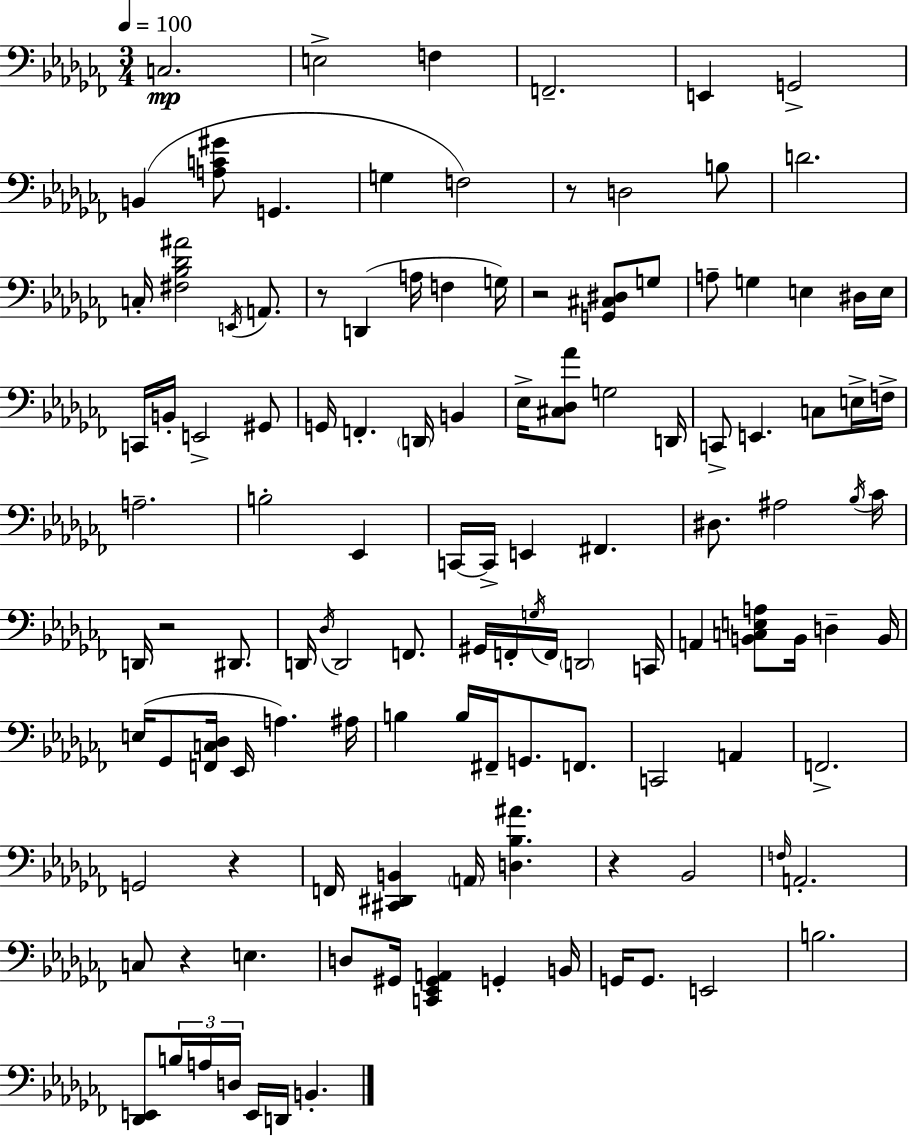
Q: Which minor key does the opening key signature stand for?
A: Ab minor